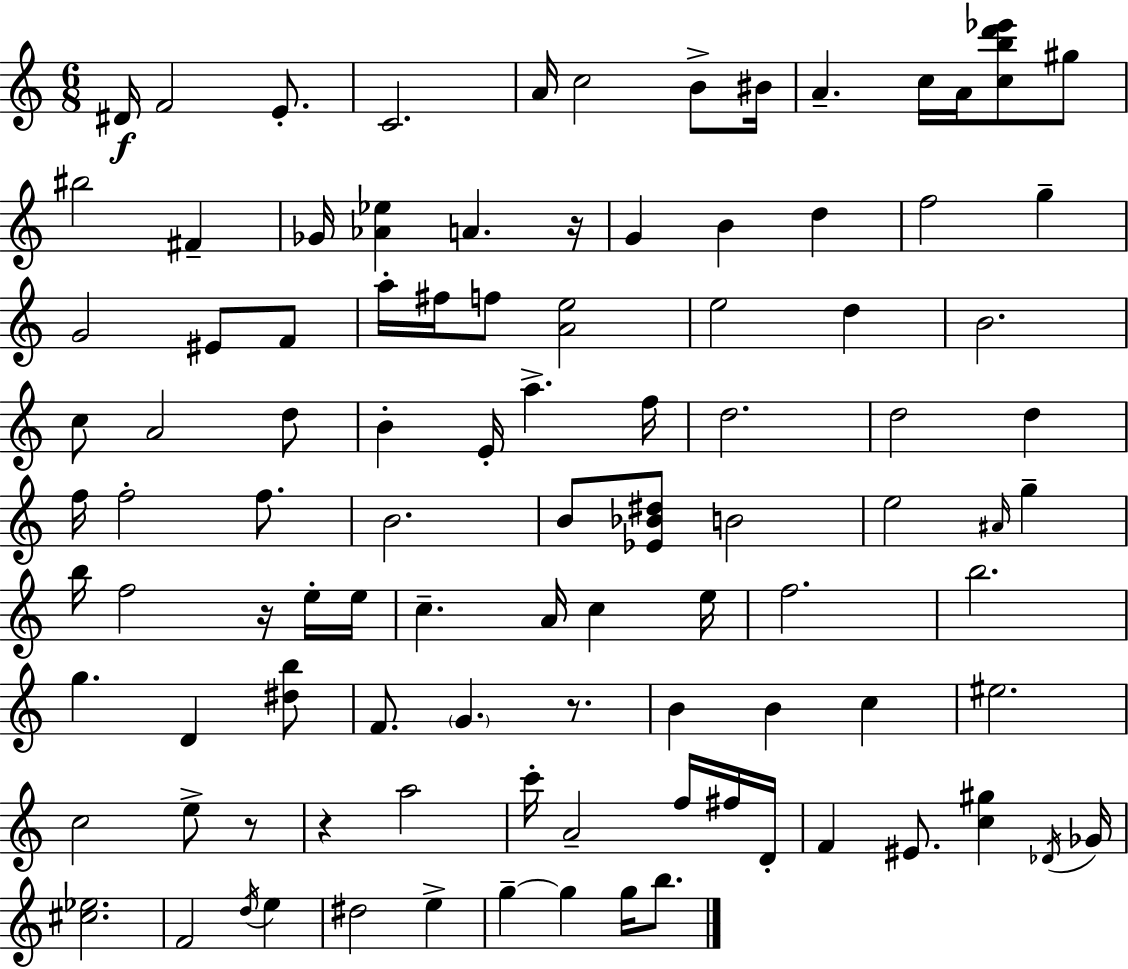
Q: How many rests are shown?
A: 5